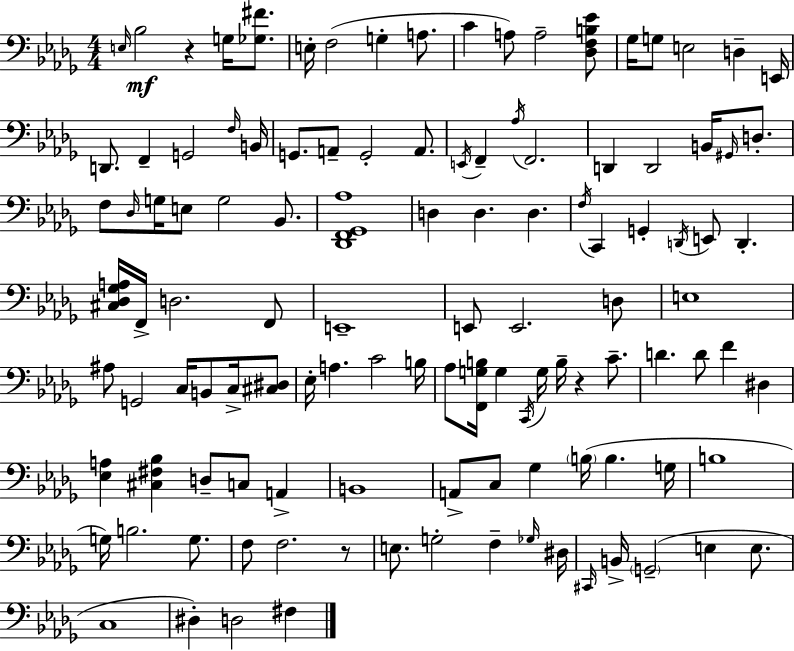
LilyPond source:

{
  \clef bass
  \numericTimeSignature
  \time 4/4
  \key bes \minor
  \grace { e16 }\mf bes2 r4 g16 <ges fis'>8. | e16-. f2( g4-. a8. | c'4 a8) a2-- <des f b ees'>8 | ges16 g8 e2 d4-- e,16 | \break d,8. f,4-- g,2 \grace { f16 } b,16 | g,8. a,8-- g,2-. a,8. | \acciaccatura { e,16 } f,4-- \acciaccatura { aes16 } f,2. | d,4 d,2 b,16 \grace { gis,16 } d8.-. | \break f8 \grace { des16 } g16 e8 g2 bes,8. | <des, f, ges, aes>1 | d4 d4. d4. | \acciaccatura { f16 } c,4 g,4-. \acciaccatura { d,16 } e,8 d,4.-. | \break <cis des ges a>16 f,16-> d2. f,8 | e,1-- | e,8 e,2. d8 | e1 | \break ais8 g,2 c16 b,8 c16-> <cis dis>8 | ees16-. a4. c'2 b16 | aes8 <f, g b>16 g4 \acciaccatura { c,16 } g16 b16-- r4 c'8.-- | d'4. d'8 f'4 dis4 | \break <ees a>4 <cis fis bes>4 d8-- c8 a,4-> | b,1 | a,8-> c8 ges4 \parenthesize b16( b4. g16 | b1 | \break g16) b2. g8. | f8 f2. r8 | e8. g2-. f4-- \grace { ges16 } dis16 | \grace { cis,16 } b,16-> \parenthesize g,2--( e4 e8. | \break c1 | dis4-.) d2 fis4 | \bar "|."
}